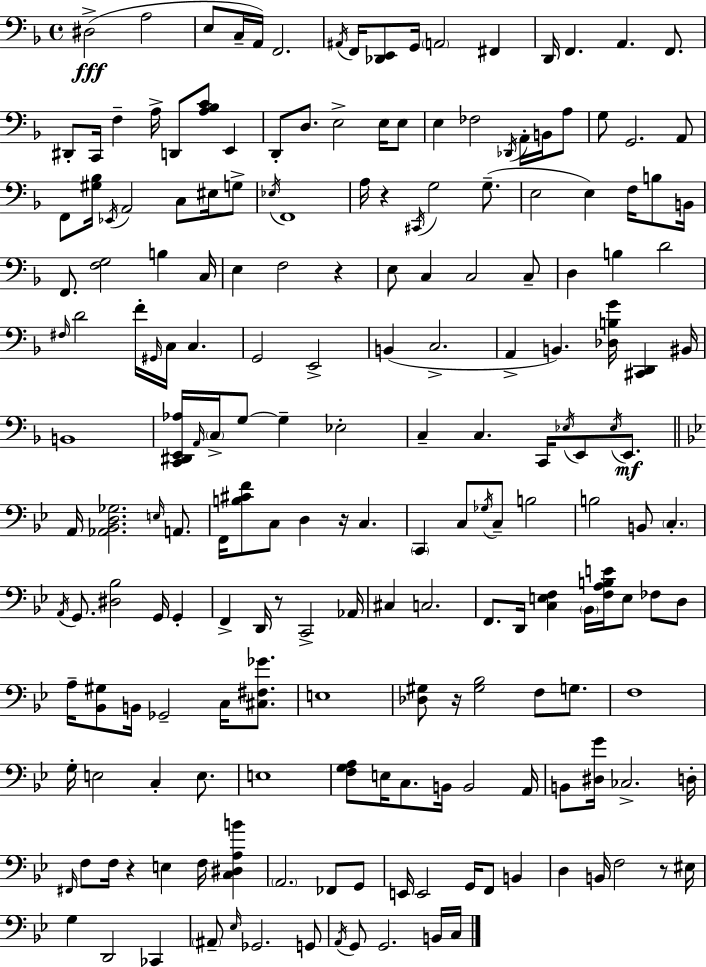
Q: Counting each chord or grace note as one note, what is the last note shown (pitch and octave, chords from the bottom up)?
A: C3